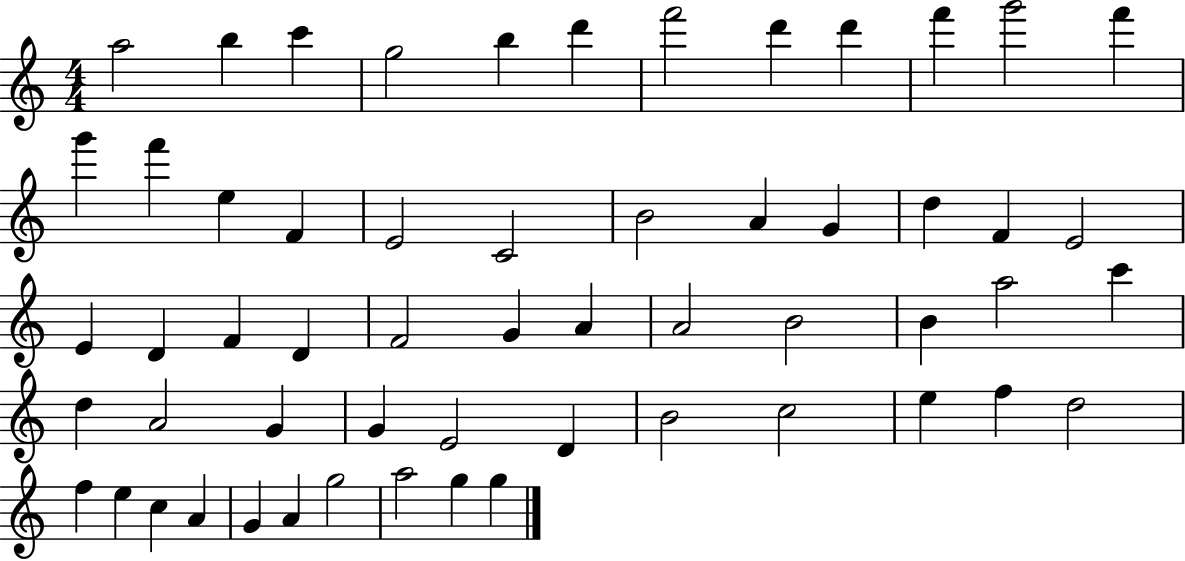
{
  \clef treble
  \numericTimeSignature
  \time 4/4
  \key c \major
  a''2 b''4 c'''4 | g''2 b''4 d'''4 | f'''2 d'''4 d'''4 | f'''4 g'''2 f'''4 | \break g'''4 f'''4 e''4 f'4 | e'2 c'2 | b'2 a'4 g'4 | d''4 f'4 e'2 | \break e'4 d'4 f'4 d'4 | f'2 g'4 a'4 | a'2 b'2 | b'4 a''2 c'''4 | \break d''4 a'2 g'4 | g'4 e'2 d'4 | b'2 c''2 | e''4 f''4 d''2 | \break f''4 e''4 c''4 a'4 | g'4 a'4 g''2 | a''2 g''4 g''4 | \bar "|."
}